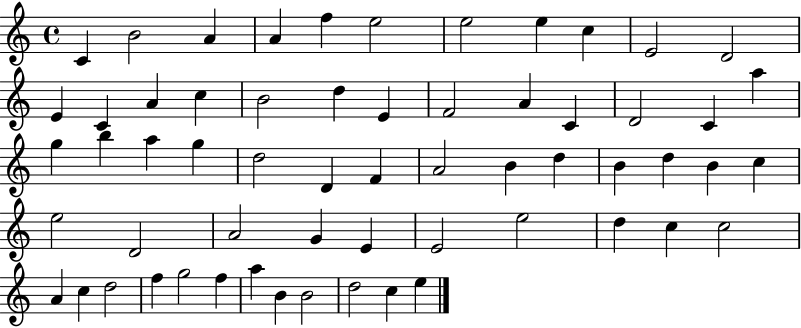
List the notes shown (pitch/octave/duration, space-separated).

C4/q B4/h A4/q A4/q F5/q E5/h E5/h E5/q C5/q E4/h D4/h E4/q C4/q A4/q C5/q B4/h D5/q E4/q F4/h A4/q C4/q D4/h C4/q A5/q G5/q B5/q A5/q G5/q D5/h D4/q F4/q A4/h B4/q D5/q B4/q D5/q B4/q C5/q E5/h D4/h A4/h G4/q E4/q E4/h E5/h D5/q C5/q C5/h A4/q C5/q D5/h F5/q G5/h F5/q A5/q B4/q B4/h D5/h C5/q E5/q